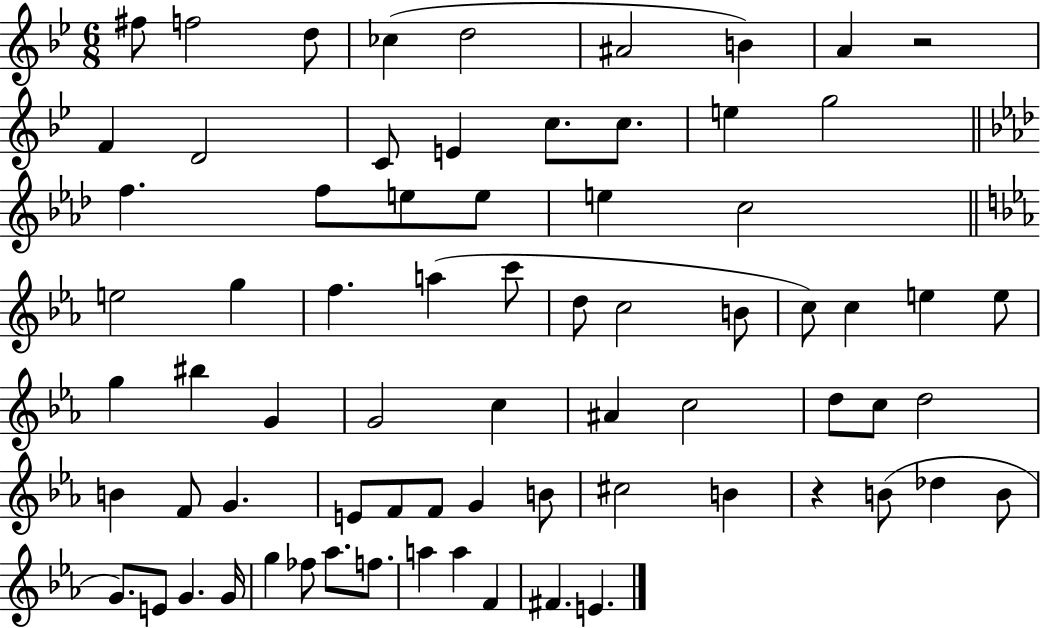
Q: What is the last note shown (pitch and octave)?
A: E4